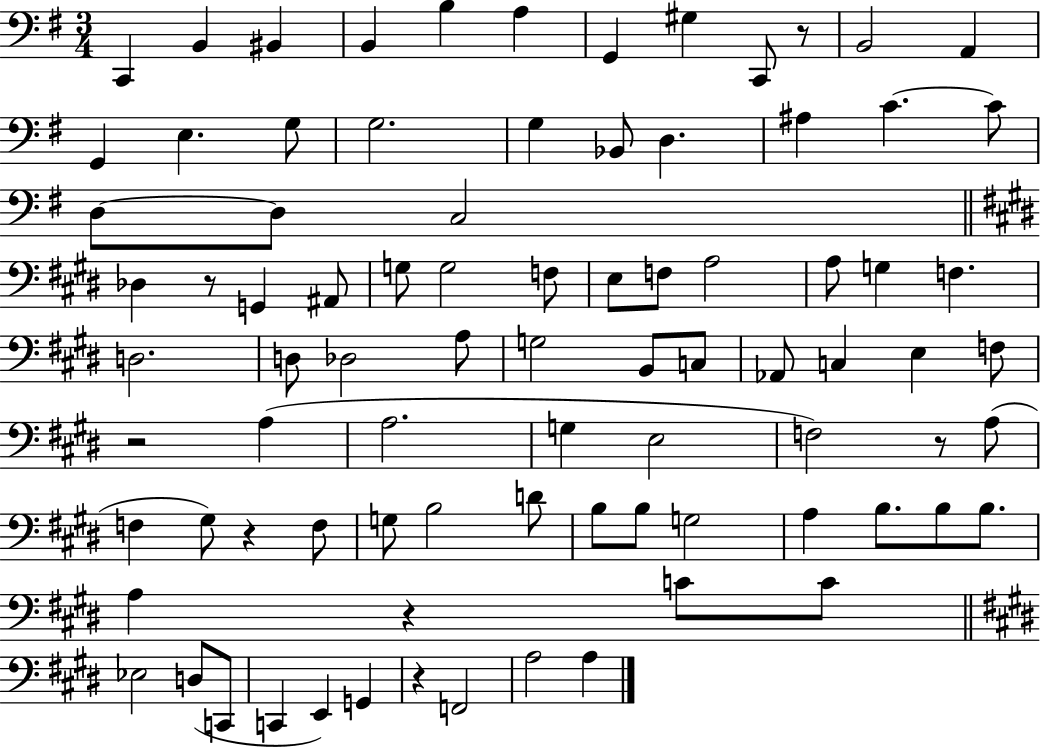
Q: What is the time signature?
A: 3/4